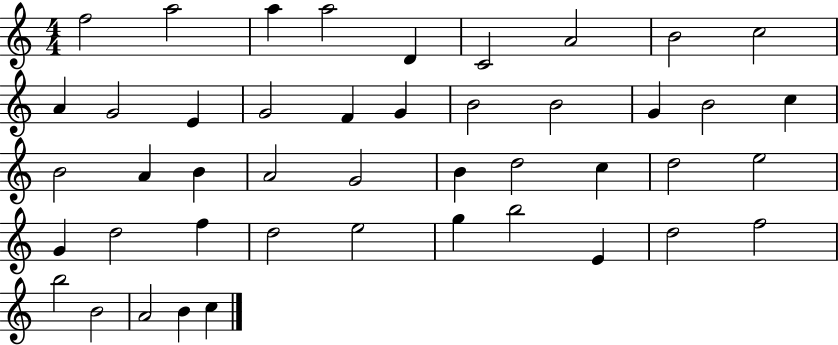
F5/h A5/h A5/q A5/h D4/q C4/h A4/h B4/h C5/h A4/q G4/h E4/q G4/h F4/q G4/q B4/h B4/h G4/q B4/h C5/q B4/h A4/q B4/q A4/h G4/h B4/q D5/h C5/q D5/h E5/h G4/q D5/h F5/q D5/h E5/h G5/q B5/h E4/q D5/h F5/h B5/h B4/h A4/h B4/q C5/q